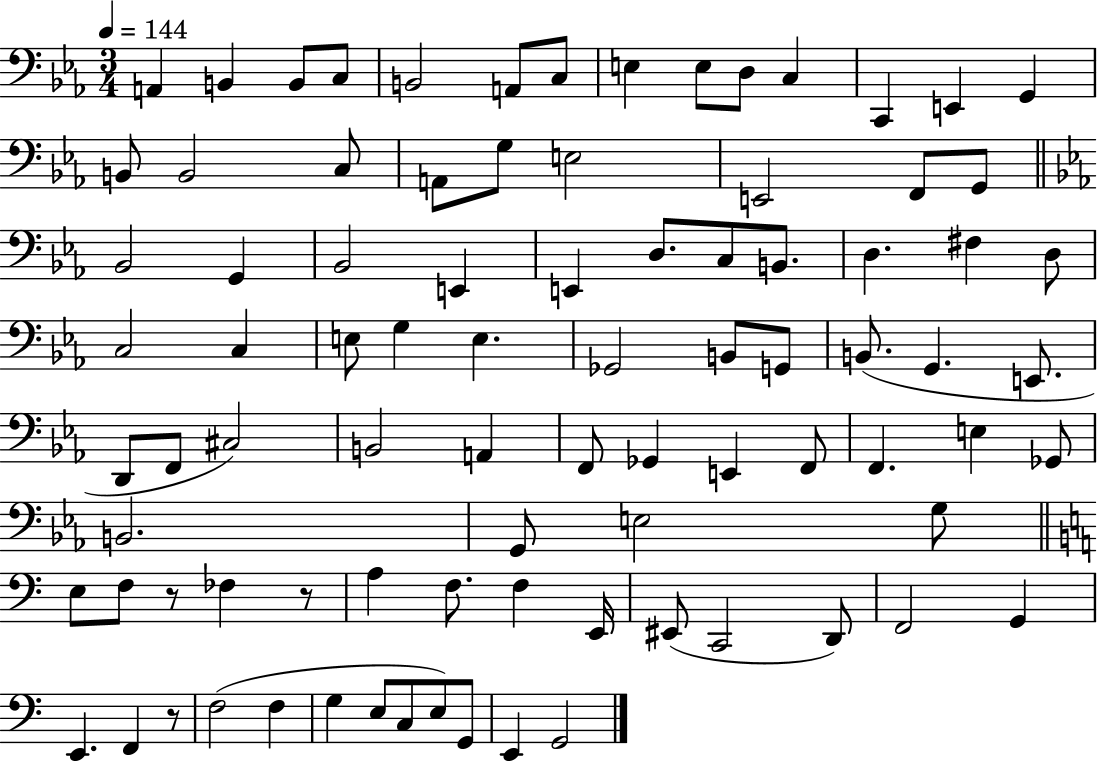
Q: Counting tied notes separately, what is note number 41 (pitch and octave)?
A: B2